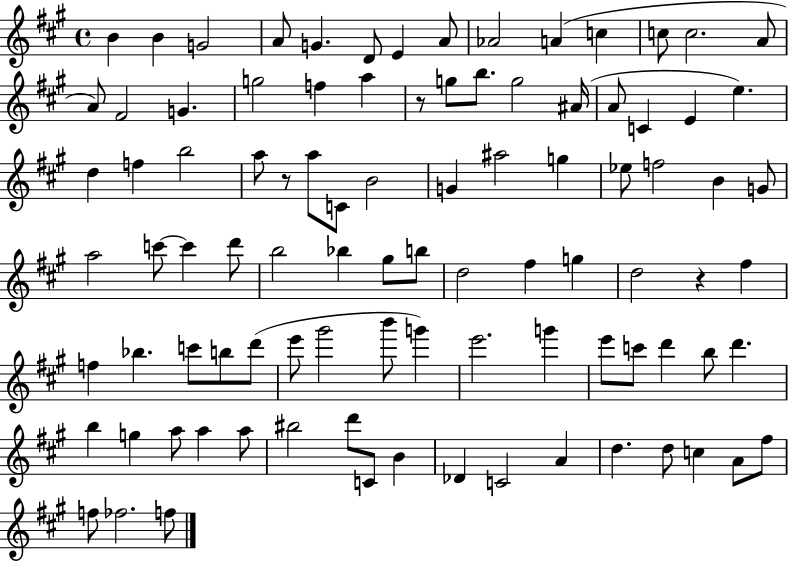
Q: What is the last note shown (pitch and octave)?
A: F5